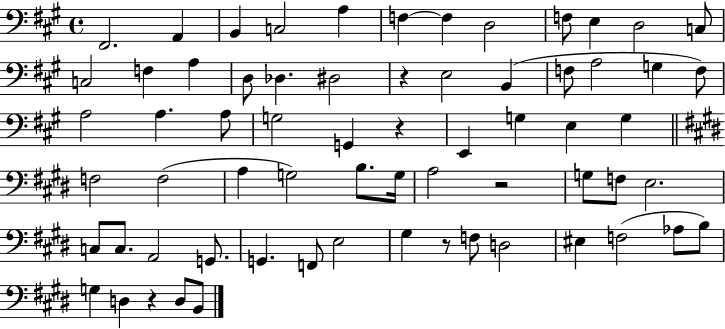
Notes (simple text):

F#2/h. A2/q B2/q C3/h A3/q F3/q F3/q D3/h F3/e E3/q D3/h C3/e C3/h F3/q A3/q D3/e Db3/q. D#3/h R/q E3/h B2/q F3/e A3/h G3/q F3/e A3/h A3/q. A3/e G3/h G2/q R/q E2/q G3/q E3/q G3/q F3/h F3/h A3/q G3/h B3/e. G3/s A3/h R/h G3/e F3/e E3/h. C3/e C3/e. A2/h G2/e. G2/q. F2/e E3/h G#3/q R/e F3/e D3/h E#3/q F3/h Ab3/e B3/e G3/q D3/q R/q D3/e B2/e